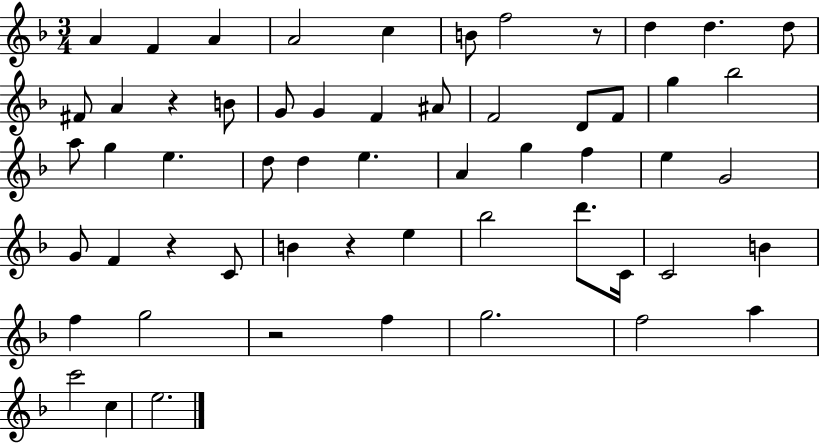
X:1
T:
M:3/4
L:1/8
K:F
A2 F2 A2 | A4 c2 | =B f4 z | d2 d3 d |
^F A2 z2 =B | G G2 F2 ^A | F4 D F | g2 b4 |
a g2 e3 | d d2 e3 | A2 g2 f2 | e2 G4 |
G F2 z2 C | =B2 z2 e2 | b4 d'3/2 C/2 | C4 =B2 |
f2 g4 | z4 f2 | g6 | f4 a2 |
c'4 c2 | e6 |]